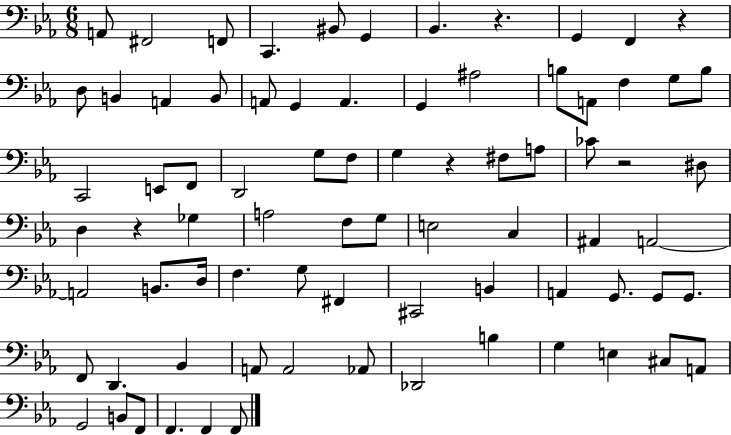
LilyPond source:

{
  \clef bass
  \numericTimeSignature
  \time 6/8
  \key ees \major
  a,8 fis,2 f,8 | c,4. bis,8 g,4 | bes,4. r4. | g,4 f,4 r4 | \break d8 b,4 a,4 b,8 | a,8 g,4 a,4. | g,4 ais2 | b8 a,8 f4 g8 b8 | \break c,2 e,8 f,8 | d,2 g8 f8 | g4 r4 fis8 a8 | ces'8 r2 dis8 | \break d4 r4 ges4 | a2 f8 g8 | e2 c4 | ais,4 a,2~ | \break a,2 b,8. d16 | f4. g8 fis,4 | cis,2 b,4 | a,4 g,8. g,8 g,8. | \break f,8 d,4. bes,4 | a,8 a,2 aes,8 | des,2 b4 | g4 e4 cis8 a,8 | \break g,2 b,8 f,8 | f,4. f,4 f,8 | \bar "|."
}